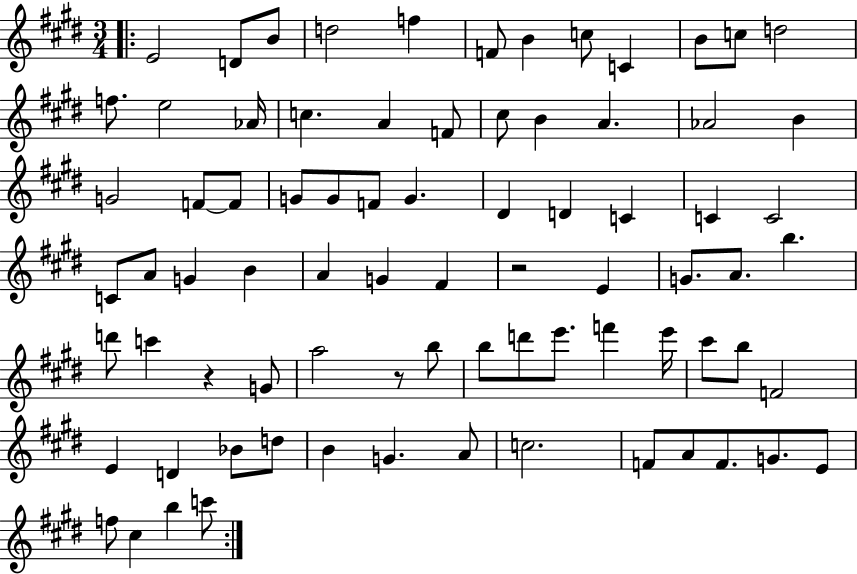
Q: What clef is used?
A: treble